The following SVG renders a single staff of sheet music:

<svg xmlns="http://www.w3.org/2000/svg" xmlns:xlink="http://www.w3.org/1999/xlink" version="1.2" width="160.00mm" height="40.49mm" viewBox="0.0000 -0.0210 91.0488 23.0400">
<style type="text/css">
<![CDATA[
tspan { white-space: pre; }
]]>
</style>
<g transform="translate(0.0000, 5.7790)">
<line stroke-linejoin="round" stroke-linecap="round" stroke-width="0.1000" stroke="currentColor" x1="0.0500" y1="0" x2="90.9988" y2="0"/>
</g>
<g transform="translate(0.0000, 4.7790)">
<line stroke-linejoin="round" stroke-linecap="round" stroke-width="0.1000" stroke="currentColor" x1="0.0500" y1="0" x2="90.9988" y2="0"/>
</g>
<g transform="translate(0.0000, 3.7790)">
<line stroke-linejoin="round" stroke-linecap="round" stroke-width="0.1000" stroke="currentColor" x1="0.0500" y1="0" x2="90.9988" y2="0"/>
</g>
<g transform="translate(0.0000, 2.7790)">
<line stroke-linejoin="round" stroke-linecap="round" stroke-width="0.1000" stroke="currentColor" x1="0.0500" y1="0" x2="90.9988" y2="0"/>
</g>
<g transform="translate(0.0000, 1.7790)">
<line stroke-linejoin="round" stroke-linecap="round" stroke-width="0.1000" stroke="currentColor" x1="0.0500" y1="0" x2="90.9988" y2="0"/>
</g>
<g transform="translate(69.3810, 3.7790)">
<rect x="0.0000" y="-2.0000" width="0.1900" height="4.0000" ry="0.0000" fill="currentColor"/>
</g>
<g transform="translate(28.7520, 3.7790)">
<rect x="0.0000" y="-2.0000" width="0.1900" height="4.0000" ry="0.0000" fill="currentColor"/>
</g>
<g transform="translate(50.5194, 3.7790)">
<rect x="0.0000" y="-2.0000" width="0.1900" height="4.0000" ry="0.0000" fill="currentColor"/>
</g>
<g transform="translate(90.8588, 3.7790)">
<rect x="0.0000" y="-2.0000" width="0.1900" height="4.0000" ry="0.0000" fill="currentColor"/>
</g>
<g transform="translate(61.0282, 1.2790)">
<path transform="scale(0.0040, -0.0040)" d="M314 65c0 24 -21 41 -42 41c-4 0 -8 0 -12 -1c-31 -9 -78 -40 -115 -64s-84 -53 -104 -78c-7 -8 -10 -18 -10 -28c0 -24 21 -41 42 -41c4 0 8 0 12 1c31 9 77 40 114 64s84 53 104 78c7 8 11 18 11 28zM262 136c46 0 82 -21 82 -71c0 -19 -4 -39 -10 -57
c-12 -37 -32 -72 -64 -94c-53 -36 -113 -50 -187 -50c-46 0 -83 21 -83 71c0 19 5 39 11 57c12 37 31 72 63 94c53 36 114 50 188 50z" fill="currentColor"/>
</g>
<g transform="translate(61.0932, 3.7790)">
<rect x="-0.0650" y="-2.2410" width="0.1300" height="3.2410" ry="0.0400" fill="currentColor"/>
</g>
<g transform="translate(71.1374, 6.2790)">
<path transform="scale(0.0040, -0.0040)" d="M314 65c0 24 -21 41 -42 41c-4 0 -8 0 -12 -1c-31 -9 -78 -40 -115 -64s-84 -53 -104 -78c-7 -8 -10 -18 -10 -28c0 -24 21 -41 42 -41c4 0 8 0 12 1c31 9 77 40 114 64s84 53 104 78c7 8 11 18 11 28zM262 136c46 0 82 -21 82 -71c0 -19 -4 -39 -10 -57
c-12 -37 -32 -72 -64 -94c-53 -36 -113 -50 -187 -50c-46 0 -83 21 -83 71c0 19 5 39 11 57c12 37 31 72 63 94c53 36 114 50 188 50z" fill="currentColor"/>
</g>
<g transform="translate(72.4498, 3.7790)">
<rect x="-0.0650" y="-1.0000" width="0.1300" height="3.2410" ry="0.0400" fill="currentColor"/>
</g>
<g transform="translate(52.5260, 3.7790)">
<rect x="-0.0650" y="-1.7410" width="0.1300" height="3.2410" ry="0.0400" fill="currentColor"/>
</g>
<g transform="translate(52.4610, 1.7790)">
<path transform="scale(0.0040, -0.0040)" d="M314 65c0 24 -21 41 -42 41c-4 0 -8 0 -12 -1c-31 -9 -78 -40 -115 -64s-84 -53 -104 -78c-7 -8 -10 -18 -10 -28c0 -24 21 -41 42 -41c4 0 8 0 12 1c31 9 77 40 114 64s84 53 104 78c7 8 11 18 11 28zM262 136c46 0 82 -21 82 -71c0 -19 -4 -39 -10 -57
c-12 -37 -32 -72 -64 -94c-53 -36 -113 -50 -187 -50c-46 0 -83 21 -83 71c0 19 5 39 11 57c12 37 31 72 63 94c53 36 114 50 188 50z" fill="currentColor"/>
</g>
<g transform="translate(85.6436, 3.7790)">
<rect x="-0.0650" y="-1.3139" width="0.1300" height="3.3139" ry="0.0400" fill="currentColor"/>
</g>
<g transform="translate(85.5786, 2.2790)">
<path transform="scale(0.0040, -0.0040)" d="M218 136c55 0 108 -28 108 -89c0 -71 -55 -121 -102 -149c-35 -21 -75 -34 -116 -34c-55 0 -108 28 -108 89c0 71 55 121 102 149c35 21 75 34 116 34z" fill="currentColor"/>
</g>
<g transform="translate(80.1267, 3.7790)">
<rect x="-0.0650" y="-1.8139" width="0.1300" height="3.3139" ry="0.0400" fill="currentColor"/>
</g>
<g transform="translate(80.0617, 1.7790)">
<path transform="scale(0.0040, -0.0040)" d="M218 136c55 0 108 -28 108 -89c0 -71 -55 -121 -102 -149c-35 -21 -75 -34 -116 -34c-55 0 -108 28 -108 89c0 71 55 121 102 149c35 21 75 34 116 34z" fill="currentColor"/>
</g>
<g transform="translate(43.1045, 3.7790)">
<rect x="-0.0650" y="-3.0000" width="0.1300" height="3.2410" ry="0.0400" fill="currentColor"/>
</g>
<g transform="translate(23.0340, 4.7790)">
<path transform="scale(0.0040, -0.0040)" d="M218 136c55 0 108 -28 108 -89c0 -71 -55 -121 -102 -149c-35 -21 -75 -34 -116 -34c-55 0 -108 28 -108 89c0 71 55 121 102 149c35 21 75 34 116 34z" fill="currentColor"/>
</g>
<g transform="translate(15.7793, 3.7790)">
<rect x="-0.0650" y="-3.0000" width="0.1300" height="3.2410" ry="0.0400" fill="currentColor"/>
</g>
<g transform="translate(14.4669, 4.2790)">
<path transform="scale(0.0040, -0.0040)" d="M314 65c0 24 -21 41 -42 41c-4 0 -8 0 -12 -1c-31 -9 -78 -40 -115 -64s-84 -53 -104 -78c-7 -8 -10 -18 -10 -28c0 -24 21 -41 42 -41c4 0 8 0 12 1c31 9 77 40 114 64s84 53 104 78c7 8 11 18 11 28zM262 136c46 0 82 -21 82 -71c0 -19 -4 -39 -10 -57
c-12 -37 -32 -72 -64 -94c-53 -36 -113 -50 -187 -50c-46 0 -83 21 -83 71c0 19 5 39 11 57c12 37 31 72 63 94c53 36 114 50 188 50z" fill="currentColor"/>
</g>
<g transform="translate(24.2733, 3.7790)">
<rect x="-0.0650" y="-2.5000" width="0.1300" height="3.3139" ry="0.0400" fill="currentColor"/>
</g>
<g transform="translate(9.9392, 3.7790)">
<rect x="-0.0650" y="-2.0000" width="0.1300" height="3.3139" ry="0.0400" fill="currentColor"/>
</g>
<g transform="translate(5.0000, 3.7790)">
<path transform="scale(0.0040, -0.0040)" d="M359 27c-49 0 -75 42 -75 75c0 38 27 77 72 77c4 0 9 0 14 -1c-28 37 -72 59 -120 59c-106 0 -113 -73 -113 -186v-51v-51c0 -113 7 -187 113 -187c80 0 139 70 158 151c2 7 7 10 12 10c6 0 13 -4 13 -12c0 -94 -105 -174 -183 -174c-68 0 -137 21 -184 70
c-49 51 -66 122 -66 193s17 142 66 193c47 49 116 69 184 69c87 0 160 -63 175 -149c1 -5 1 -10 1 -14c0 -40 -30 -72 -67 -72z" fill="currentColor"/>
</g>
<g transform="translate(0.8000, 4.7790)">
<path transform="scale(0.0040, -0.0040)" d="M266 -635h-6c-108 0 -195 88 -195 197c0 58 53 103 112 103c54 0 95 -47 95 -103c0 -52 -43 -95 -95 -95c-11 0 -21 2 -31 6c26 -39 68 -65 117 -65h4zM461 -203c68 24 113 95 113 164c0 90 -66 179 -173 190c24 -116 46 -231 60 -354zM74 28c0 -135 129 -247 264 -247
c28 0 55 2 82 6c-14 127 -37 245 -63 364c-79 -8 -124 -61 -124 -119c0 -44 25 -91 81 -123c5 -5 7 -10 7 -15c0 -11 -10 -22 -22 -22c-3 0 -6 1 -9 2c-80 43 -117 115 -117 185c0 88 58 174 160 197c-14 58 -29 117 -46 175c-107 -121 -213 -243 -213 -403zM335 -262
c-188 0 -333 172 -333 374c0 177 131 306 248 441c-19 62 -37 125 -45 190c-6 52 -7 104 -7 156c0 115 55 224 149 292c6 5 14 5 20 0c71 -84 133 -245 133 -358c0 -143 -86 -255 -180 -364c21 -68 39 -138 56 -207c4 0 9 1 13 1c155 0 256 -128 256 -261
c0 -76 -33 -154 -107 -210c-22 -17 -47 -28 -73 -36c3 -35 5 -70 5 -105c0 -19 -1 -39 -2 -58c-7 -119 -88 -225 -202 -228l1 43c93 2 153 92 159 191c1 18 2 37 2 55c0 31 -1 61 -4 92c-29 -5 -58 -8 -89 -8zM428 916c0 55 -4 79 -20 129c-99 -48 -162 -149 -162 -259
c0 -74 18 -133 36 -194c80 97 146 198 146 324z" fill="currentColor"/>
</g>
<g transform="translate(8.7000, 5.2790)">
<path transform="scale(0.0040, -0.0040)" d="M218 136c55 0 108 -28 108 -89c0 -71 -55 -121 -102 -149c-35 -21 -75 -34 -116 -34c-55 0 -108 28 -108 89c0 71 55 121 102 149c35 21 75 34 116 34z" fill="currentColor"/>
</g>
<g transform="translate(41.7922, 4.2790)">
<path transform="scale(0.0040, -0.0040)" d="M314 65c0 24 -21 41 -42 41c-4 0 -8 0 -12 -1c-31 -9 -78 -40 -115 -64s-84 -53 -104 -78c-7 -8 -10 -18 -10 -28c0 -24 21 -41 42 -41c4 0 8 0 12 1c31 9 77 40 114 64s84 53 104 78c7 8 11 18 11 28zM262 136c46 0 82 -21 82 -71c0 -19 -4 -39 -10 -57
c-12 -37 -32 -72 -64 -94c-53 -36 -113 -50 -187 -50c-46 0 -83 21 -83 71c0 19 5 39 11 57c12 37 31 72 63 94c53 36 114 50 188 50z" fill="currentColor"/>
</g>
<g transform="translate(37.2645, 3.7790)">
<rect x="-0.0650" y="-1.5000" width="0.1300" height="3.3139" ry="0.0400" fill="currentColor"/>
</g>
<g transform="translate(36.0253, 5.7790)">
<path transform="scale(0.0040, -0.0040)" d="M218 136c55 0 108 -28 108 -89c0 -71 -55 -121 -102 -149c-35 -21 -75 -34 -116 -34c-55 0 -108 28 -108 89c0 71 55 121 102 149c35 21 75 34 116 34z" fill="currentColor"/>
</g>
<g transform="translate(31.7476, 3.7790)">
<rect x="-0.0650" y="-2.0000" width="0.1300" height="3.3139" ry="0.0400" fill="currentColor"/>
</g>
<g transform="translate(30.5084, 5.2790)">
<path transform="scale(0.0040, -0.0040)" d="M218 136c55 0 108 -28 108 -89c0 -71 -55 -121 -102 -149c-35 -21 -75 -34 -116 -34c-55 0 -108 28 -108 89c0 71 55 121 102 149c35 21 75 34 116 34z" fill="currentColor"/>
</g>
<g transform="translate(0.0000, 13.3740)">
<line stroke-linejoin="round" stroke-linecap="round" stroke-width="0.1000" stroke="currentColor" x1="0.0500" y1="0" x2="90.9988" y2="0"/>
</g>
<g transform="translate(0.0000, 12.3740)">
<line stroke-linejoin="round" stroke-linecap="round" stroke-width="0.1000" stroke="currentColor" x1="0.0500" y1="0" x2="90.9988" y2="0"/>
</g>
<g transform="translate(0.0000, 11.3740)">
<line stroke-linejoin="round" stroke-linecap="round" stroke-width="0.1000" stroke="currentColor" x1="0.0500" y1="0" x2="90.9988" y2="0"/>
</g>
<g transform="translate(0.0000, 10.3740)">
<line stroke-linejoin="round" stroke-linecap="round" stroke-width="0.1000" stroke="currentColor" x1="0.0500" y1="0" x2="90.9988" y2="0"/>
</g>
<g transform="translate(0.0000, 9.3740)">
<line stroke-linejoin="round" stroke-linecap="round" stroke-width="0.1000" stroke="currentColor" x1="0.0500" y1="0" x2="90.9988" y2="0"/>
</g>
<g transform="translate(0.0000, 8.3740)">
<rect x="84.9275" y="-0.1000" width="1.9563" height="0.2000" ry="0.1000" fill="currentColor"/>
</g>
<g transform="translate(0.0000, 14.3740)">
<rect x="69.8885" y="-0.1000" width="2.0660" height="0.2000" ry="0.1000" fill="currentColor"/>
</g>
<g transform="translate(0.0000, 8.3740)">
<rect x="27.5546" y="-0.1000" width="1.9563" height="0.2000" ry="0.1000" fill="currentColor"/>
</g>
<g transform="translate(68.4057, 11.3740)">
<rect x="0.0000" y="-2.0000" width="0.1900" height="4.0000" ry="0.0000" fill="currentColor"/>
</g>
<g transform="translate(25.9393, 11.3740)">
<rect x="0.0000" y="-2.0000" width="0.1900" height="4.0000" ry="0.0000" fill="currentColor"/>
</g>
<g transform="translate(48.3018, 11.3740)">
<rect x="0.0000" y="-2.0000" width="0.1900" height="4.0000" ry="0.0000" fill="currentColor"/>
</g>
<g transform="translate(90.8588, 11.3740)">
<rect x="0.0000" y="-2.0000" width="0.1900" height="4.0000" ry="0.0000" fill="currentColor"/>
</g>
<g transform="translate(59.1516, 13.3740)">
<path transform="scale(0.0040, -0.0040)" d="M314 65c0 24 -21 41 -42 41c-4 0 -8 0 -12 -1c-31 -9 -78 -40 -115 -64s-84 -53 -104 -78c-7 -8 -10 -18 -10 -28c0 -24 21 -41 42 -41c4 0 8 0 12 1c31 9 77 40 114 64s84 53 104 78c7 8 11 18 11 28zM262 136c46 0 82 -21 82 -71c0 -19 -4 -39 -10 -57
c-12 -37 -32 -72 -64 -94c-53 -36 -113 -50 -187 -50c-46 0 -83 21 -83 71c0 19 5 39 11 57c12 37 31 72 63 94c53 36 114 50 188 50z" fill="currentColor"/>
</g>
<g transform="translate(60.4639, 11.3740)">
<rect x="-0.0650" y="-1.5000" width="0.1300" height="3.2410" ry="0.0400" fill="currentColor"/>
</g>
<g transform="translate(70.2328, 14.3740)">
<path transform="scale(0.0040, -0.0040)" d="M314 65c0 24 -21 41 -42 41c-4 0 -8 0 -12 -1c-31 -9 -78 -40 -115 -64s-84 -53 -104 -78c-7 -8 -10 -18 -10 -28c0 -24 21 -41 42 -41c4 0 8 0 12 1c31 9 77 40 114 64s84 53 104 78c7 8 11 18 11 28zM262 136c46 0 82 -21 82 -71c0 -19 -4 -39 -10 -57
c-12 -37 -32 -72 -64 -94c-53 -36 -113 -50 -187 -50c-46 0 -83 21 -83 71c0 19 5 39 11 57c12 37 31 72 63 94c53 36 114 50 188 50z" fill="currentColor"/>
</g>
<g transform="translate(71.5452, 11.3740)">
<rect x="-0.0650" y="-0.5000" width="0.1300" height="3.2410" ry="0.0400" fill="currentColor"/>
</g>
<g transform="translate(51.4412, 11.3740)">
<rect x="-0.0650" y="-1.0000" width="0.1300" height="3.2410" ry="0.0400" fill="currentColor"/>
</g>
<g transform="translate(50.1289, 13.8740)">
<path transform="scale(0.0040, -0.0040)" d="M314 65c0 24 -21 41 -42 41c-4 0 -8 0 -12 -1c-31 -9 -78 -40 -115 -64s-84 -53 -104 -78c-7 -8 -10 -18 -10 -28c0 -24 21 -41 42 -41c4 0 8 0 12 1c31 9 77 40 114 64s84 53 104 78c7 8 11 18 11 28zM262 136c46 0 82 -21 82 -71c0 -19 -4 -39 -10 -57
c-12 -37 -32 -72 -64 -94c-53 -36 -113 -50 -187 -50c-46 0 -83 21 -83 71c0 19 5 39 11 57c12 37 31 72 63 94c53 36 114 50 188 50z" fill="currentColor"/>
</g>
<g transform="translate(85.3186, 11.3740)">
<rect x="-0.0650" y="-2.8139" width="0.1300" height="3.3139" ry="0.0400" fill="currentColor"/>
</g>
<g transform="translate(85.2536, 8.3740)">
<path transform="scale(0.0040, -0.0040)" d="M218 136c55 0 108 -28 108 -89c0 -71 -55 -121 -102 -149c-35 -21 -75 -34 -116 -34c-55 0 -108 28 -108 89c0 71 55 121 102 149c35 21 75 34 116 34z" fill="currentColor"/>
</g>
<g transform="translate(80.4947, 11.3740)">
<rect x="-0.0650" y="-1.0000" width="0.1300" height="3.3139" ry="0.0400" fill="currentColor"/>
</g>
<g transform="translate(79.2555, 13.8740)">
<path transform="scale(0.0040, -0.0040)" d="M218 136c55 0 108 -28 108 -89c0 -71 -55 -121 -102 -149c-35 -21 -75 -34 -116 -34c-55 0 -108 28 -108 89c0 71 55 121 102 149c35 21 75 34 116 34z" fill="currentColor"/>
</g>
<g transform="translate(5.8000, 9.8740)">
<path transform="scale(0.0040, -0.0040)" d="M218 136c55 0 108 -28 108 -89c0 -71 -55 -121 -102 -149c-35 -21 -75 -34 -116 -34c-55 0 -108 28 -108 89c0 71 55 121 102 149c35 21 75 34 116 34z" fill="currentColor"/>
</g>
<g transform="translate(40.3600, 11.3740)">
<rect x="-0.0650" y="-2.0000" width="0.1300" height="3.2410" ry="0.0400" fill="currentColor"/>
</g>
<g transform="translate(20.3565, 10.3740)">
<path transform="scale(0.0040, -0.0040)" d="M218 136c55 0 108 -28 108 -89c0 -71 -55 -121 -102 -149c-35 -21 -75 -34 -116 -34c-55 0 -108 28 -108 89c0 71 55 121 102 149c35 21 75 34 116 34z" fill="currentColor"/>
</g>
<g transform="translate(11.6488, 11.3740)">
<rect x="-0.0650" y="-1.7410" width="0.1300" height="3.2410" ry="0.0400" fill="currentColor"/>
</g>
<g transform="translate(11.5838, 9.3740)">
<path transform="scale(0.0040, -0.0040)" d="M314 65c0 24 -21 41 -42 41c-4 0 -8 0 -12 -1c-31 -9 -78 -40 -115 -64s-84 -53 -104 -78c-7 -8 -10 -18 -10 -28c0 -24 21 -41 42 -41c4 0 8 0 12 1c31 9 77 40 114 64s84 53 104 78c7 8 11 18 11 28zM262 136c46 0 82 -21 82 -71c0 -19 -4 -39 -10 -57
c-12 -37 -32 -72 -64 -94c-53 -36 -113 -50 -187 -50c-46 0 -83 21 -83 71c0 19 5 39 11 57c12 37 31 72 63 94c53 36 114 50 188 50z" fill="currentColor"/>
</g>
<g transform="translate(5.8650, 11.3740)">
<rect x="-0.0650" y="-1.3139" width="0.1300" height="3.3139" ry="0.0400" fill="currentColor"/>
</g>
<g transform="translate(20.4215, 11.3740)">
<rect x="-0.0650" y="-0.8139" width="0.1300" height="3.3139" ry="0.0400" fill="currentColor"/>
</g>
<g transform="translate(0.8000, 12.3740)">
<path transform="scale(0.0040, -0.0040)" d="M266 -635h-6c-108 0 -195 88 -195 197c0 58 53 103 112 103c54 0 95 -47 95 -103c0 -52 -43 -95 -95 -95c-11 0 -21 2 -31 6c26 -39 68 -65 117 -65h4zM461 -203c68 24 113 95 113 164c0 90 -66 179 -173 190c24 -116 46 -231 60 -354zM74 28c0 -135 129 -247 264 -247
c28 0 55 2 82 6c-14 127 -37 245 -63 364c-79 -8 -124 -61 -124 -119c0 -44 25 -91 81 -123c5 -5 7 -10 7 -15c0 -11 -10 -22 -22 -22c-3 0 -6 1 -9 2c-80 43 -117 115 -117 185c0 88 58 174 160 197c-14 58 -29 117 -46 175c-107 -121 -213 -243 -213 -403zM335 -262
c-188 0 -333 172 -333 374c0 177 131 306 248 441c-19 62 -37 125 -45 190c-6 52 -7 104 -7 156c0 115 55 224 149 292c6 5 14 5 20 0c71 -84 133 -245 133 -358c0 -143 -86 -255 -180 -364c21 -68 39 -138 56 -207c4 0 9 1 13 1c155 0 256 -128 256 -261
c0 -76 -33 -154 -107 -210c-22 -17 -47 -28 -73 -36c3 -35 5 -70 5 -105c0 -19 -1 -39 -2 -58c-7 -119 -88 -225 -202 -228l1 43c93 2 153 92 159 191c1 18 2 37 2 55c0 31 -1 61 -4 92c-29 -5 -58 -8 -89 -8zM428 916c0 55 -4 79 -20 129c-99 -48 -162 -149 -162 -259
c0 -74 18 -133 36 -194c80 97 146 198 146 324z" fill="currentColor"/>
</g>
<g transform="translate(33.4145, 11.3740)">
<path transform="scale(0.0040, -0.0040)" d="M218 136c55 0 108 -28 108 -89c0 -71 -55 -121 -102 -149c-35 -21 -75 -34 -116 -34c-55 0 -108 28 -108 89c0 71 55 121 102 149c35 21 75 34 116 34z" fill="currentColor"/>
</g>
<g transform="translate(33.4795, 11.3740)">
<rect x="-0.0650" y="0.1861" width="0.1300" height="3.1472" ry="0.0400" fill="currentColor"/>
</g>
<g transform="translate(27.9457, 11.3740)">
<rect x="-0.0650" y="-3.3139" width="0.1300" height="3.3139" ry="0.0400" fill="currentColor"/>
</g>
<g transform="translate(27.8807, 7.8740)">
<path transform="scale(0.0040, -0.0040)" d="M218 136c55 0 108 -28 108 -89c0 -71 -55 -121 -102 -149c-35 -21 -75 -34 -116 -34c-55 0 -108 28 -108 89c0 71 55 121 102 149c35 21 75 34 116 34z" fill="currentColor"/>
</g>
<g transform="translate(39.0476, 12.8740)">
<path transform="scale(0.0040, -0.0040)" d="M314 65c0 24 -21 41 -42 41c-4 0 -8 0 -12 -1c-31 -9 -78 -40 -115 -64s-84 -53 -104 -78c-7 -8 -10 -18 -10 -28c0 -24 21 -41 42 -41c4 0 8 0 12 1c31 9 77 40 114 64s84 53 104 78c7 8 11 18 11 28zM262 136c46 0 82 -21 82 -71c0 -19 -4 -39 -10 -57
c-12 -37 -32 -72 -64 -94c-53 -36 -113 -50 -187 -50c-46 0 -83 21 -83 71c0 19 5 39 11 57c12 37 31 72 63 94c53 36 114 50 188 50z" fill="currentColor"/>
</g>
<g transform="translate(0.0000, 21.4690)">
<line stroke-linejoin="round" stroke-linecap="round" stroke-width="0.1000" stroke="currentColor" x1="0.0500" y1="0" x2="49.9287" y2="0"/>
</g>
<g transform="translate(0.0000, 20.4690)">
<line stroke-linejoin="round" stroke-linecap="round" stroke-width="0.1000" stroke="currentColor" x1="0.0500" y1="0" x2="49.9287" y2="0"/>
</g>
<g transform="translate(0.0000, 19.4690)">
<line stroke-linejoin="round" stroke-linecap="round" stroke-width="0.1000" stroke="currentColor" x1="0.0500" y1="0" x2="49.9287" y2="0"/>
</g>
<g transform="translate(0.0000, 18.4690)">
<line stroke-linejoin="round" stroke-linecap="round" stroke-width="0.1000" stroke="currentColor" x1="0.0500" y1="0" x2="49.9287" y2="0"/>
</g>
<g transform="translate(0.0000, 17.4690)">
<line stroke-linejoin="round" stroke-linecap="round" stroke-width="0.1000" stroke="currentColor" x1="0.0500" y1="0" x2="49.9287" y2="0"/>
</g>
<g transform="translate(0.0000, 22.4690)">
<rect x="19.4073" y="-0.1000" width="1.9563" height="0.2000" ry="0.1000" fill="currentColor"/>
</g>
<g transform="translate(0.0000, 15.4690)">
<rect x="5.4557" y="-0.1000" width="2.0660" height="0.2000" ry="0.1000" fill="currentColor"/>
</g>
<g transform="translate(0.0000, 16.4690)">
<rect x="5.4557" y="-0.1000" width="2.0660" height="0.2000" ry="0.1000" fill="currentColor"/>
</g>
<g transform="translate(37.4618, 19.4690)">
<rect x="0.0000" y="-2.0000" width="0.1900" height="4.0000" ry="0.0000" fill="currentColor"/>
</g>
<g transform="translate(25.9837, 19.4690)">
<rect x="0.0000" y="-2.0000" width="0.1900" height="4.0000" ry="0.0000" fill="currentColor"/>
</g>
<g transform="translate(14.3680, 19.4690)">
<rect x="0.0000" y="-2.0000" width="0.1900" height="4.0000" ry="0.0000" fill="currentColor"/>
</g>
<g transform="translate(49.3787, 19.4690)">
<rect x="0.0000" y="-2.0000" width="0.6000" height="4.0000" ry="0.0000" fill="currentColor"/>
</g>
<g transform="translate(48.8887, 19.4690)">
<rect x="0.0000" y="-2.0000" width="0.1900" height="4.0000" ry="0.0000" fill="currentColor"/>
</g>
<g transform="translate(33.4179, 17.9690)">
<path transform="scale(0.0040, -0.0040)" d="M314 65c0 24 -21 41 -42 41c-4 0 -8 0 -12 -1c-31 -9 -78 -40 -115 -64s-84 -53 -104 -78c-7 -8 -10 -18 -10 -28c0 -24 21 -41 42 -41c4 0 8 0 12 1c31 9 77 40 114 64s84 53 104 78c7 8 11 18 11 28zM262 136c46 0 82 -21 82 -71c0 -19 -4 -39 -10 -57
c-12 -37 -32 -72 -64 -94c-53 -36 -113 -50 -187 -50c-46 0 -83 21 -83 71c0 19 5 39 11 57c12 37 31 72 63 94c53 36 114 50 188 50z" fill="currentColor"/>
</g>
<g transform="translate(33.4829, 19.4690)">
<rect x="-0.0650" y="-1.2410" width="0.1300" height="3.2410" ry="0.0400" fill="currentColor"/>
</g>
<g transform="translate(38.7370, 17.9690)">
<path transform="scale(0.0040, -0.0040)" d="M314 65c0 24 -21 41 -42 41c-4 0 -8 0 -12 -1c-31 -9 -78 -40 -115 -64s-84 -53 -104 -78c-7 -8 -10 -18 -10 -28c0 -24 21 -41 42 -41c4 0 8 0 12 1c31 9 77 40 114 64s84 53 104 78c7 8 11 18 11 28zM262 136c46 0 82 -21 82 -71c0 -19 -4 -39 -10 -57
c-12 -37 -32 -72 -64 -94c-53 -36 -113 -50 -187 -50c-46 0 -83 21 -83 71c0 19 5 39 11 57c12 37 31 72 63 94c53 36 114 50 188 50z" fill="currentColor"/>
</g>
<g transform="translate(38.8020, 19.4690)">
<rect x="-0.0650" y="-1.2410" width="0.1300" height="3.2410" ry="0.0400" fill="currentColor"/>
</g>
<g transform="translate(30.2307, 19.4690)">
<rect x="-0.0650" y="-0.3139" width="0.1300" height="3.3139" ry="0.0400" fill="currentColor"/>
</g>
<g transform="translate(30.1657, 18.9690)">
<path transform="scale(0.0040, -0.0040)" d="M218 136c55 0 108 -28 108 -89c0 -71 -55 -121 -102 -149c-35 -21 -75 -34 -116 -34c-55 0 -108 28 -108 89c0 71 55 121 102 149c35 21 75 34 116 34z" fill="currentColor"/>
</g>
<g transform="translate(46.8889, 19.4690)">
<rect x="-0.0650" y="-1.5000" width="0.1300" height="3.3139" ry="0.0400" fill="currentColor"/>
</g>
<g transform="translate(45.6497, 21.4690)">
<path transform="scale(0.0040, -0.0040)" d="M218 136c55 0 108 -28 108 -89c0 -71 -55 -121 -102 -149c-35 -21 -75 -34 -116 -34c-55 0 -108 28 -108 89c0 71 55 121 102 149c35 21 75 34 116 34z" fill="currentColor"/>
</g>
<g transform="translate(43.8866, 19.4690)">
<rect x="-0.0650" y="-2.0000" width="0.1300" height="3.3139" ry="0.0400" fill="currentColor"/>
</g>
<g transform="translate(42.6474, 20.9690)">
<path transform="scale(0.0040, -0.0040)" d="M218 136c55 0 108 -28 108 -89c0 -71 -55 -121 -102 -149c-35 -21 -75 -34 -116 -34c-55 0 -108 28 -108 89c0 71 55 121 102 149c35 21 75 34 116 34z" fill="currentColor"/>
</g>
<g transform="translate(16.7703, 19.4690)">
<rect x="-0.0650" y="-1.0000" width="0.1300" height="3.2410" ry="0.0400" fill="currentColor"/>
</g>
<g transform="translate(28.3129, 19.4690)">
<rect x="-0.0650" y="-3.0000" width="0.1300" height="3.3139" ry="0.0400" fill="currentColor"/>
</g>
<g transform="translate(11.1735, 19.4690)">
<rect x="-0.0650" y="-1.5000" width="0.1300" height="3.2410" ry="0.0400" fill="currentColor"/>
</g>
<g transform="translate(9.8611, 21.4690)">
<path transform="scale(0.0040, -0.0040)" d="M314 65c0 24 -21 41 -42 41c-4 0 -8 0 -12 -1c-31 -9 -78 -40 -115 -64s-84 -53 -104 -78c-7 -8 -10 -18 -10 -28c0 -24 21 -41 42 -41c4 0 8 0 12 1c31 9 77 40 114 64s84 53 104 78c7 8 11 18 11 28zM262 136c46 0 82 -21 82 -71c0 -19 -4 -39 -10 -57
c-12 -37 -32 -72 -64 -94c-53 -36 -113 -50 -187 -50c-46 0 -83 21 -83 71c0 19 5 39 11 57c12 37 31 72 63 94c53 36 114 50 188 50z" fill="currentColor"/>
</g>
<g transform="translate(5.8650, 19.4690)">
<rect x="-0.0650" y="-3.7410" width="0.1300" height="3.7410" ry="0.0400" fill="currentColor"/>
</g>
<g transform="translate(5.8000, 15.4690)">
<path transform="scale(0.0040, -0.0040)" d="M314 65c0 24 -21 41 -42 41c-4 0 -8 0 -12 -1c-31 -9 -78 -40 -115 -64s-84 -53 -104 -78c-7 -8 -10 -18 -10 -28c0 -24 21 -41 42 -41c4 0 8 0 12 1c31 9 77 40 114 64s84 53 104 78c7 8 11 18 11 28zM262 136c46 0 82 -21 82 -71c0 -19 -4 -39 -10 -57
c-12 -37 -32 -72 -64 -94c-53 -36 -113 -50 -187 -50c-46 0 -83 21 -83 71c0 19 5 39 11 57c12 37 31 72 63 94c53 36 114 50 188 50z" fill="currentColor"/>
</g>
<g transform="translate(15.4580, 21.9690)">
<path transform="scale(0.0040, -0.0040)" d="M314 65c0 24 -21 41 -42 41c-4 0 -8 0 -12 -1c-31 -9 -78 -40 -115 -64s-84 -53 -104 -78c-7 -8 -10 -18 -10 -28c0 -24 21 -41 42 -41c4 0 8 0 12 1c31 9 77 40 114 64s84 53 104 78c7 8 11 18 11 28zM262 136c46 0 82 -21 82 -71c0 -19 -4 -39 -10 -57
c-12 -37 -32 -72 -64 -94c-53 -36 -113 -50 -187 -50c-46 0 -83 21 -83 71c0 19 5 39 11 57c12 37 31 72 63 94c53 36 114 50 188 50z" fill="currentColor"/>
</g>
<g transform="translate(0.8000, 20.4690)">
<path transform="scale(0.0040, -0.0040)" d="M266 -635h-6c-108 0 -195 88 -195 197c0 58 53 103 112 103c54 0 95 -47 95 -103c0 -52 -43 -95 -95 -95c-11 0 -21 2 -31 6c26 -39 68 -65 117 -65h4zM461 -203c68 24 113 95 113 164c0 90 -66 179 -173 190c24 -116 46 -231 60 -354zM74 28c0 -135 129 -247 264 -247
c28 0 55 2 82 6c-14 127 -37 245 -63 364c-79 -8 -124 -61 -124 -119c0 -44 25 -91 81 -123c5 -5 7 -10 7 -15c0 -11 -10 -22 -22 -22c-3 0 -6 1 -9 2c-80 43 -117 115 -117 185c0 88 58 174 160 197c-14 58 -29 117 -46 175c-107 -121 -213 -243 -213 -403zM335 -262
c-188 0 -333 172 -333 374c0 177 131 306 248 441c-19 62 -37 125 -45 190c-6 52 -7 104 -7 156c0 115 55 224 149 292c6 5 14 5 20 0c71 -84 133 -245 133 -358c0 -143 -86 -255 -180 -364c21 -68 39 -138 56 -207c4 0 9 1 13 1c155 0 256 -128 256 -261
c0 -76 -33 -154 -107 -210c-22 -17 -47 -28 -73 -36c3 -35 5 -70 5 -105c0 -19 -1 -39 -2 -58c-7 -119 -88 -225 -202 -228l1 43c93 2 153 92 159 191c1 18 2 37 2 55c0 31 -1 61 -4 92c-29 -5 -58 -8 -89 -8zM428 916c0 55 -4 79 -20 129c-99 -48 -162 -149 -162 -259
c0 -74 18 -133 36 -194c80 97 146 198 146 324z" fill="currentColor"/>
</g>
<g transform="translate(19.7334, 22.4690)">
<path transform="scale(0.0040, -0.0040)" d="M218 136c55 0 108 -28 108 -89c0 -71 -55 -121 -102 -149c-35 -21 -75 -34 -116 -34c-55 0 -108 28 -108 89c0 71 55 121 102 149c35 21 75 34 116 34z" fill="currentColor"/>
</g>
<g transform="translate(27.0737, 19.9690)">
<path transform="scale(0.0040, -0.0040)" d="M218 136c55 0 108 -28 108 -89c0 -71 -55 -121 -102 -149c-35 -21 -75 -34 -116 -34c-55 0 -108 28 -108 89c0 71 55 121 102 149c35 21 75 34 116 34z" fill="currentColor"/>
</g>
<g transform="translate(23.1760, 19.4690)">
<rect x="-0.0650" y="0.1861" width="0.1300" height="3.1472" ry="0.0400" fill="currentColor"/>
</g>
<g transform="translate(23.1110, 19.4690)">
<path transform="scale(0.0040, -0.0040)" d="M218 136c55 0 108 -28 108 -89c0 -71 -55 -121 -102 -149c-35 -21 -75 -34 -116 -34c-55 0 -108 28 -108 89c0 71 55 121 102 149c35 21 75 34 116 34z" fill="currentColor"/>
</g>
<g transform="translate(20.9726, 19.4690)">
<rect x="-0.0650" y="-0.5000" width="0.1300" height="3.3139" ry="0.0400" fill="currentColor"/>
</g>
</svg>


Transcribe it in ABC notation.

X:1
T:
M:C
L:1/8
K:C
F2 A4 G2 | F2 E2 A4 | f4 g4 | D4 f2 e2 |
e2 f4 d2 | b2 B2 F4 | D4 E4 | C4 D2 a2 |
c'4 E4 | D4 C2 B2 | A2 c2 e4 | e4 F2 E2 |]